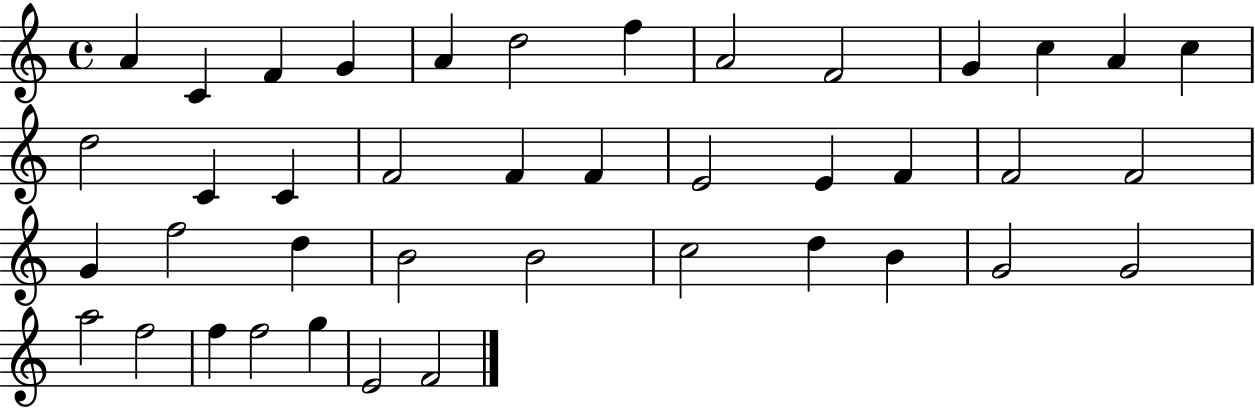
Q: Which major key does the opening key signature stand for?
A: C major